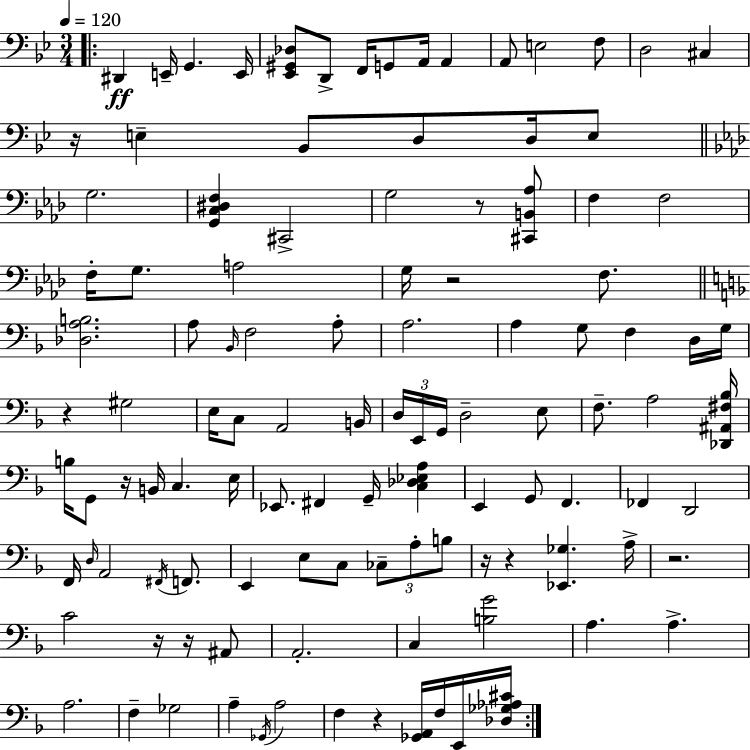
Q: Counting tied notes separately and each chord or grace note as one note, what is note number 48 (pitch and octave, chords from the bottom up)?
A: B2